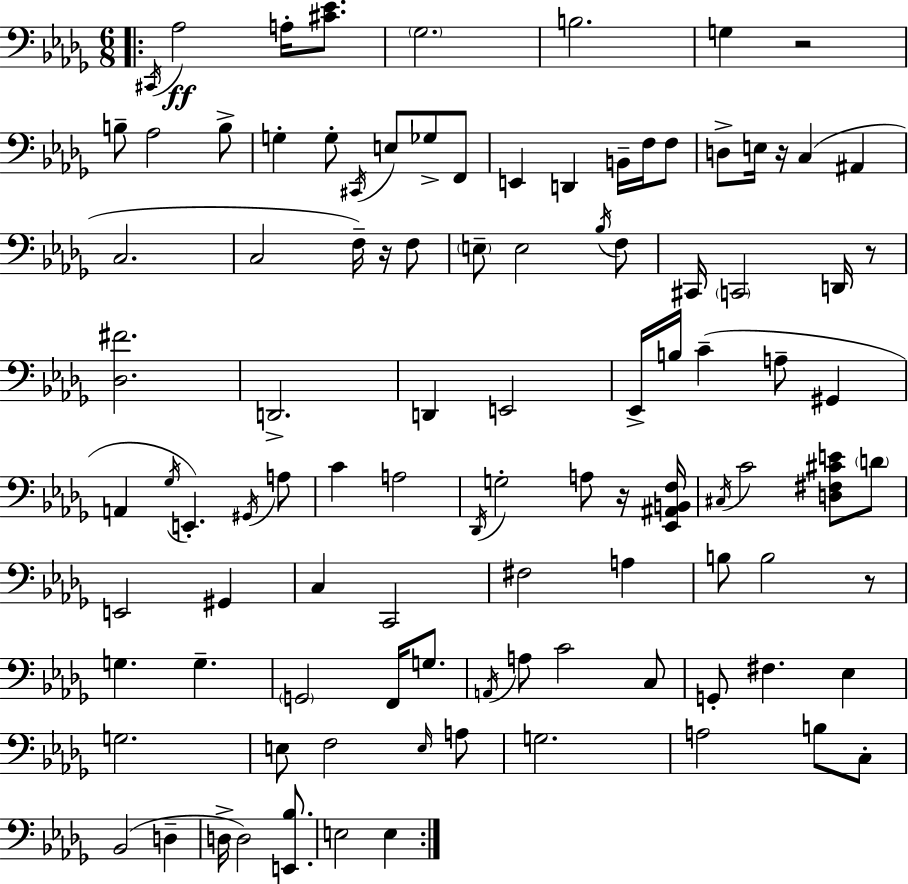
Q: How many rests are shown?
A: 6